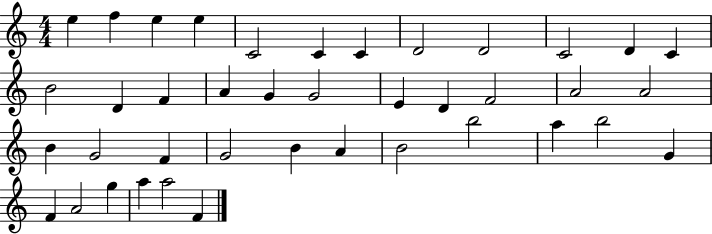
{
  \clef treble
  \numericTimeSignature
  \time 4/4
  \key c \major
  e''4 f''4 e''4 e''4 | c'2 c'4 c'4 | d'2 d'2 | c'2 d'4 c'4 | \break b'2 d'4 f'4 | a'4 g'4 g'2 | e'4 d'4 f'2 | a'2 a'2 | \break b'4 g'2 f'4 | g'2 b'4 a'4 | b'2 b''2 | a''4 b''2 g'4 | \break f'4 a'2 g''4 | a''4 a''2 f'4 | \bar "|."
}